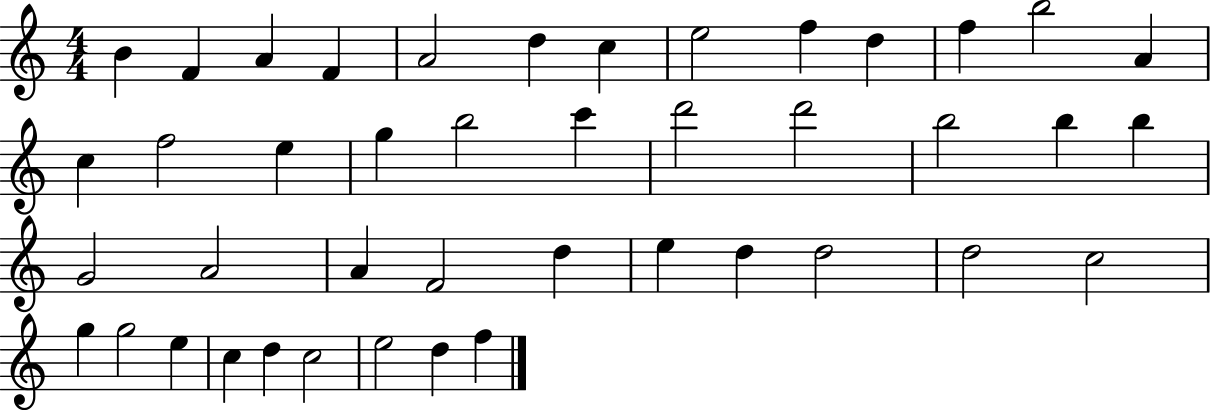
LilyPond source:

{
  \clef treble
  \numericTimeSignature
  \time 4/4
  \key c \major
  b'4 f'4 a'4 f'4 | a'2 d''4 c''4 | e''2 f''4 d''4 | f''4 b''2 a'4 | \break c''4 f''2 e''4 | g''4 b''2 c'''4 | d'''2 d'''2 | b''2 b''4 b''4 | \break g'2 a'2 | a'4 f'2 d''4 | e''4 d''4 d''2 | d''2 c''2 | \break g''4 g''2 e''4 | c''4 d''4 c''2 | e''2 d''4 f''4 | \bar "|."
}